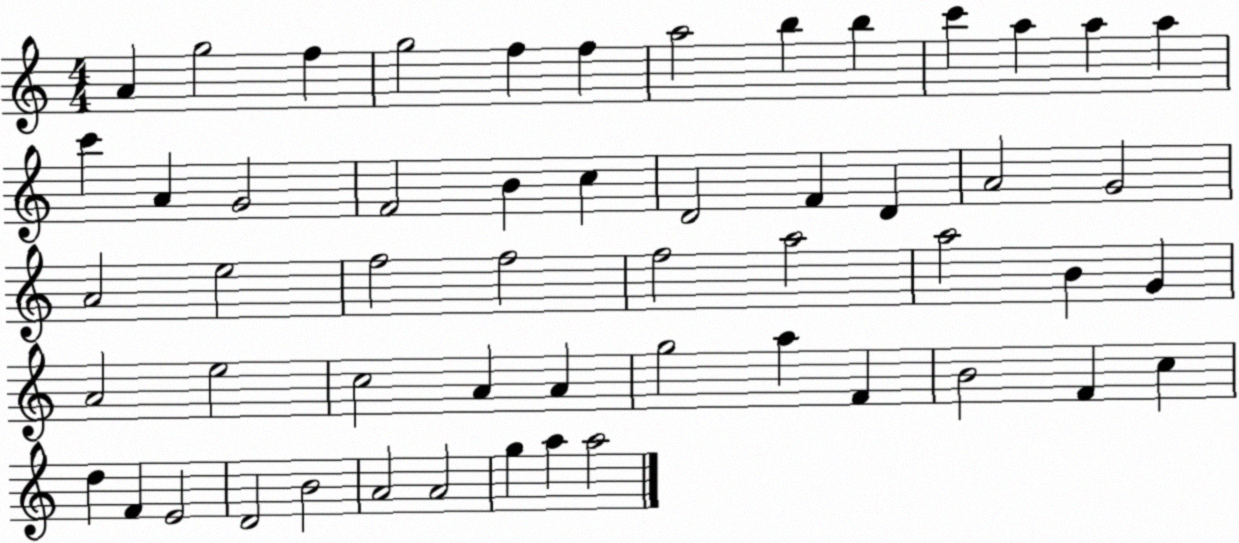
X:1
T:
M:4/4
L:1/8
K:C
A2 g4 f2 | g4 f2 f2 | a4 b2 b2 | c'2 a2 a2 a2 |
c'2 A2 G4 | F4 B2 c2 | D4 F2 D2 | A4 G4 |
A4 e4 | f4 f4 | f4 a4 | a4 B2 G2 |
A4 e4 | c4 A2 A2 | g4 a2 F2 | B4 F2 c2 |
d2 F2 E4 | D4 B4 | A4 A4 | g2 a2 a4 |]